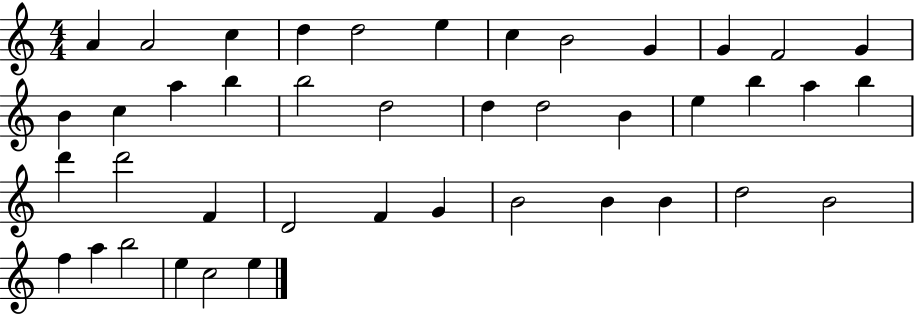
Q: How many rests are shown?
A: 0